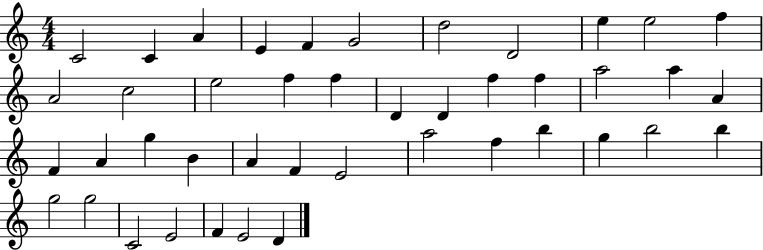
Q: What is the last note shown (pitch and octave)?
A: D4